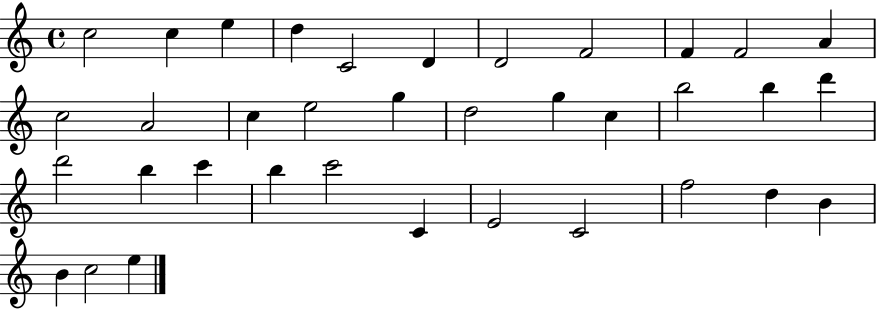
{
  \clef treble
  \time 4/4
  \defaultTimeSignature
  \key c \major
  c''2 c''4 e''4 | d''4 c'2 d'4 | d'2 f'2 | f'4 f'2 a'4 | \break c''2 a'2 | c''4 e''2 g''4 | d''2 g''4 c''4 | b''2 b''4 d'''4 | \break d'''2 b''4 c'''4 | b''4 c'''2 c'4 | e'2 c'2 | f''2 d''4 b'4 | \break b'4 c''2 e''4 | \bar "|."
}